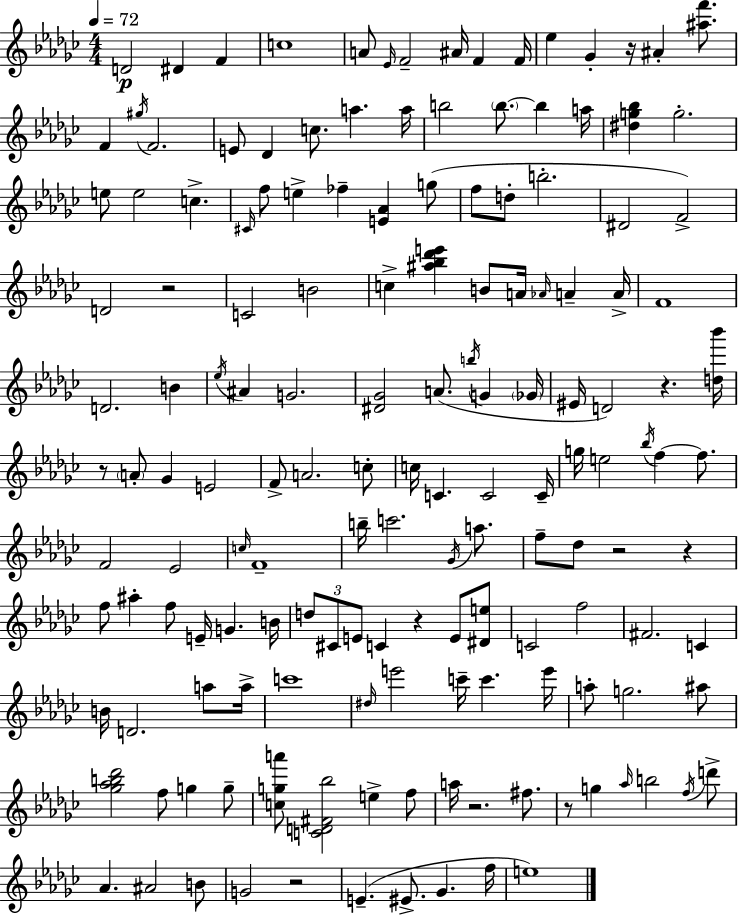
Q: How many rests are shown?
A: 10